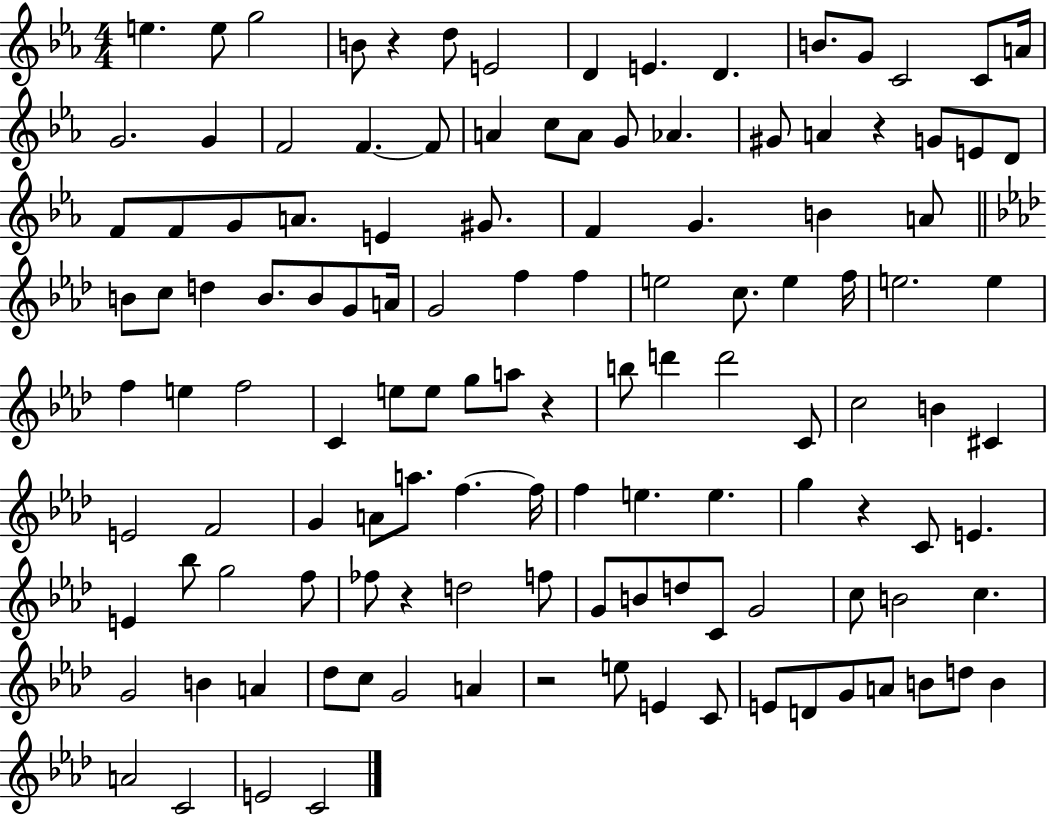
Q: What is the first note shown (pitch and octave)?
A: E5